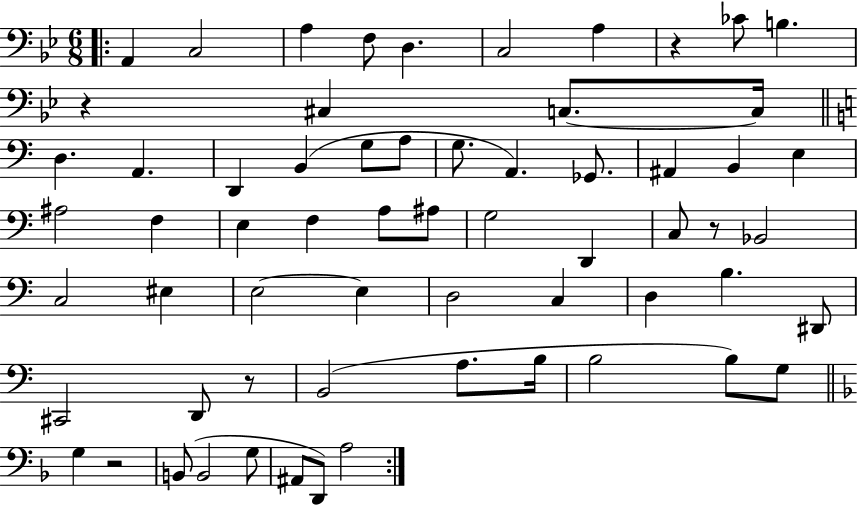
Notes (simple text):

A2/q C3/h A3/q F3/e D3/q. C3/h A3/q R/q Cb4/e B3/q. R/q C#3/q C3/e. C3/s D3/q. A2/q. D2/q B2/q G3/e A3/e G3/e. A2/q. Gb2/e. A#2/q B2/q E3/q A#3/h F3/q E3/q F3/q A3/e A#3/e G3/h D2/q C3/e R/e Bb2/h C3/h E#3/q E3/h E3/q D3/h C3/q D3/q B3/q. D#2/e C#2/h D2/e R/e B2/h A3/e. B3/s B3/h B3/e G3/e G3/q R/h B2/e B2/h G3/e A#2/e D2/e A3/h